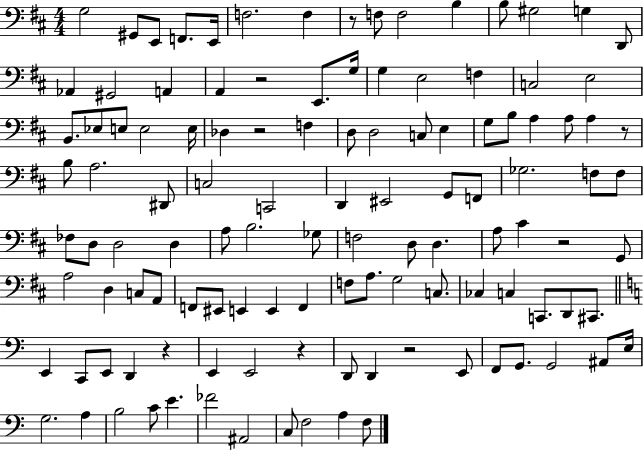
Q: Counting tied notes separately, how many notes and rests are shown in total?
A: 117